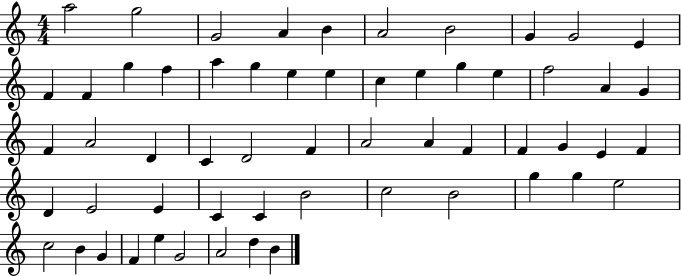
{
  \clef treble
  \numericTimeSignature
  \time 4/4
  \key c \major
  a''2 g''2 | g'2 a'4 b'4 | a'2 b'2 | g'4 g'2 e'4 | \break f'4 f'4 g''4 f''4 | a''4 g''4 e''4 e''4 | c''4 e''4 g''4 e''4 | f''2 a'4 g'4 | \break f'4 a'2 d'4 | c'4 d'2 f'4 | a'2 a'4 f'4 | f'4 g'4 e'4 f'4 | \break d'4 e'2 e'4 | c'4 c'4 b'2 | c''2 b'2 | g''4 g''4 e''2 | \break c''2 b'4 g'4 | f'4 e''4 g'2 | a'2 d''4 b'4 | \bar "|."
}